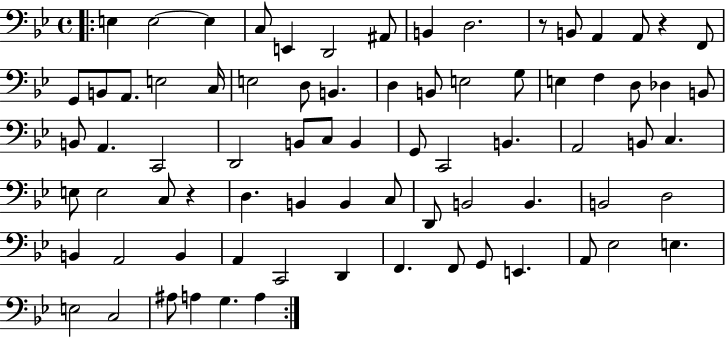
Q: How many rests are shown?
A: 3